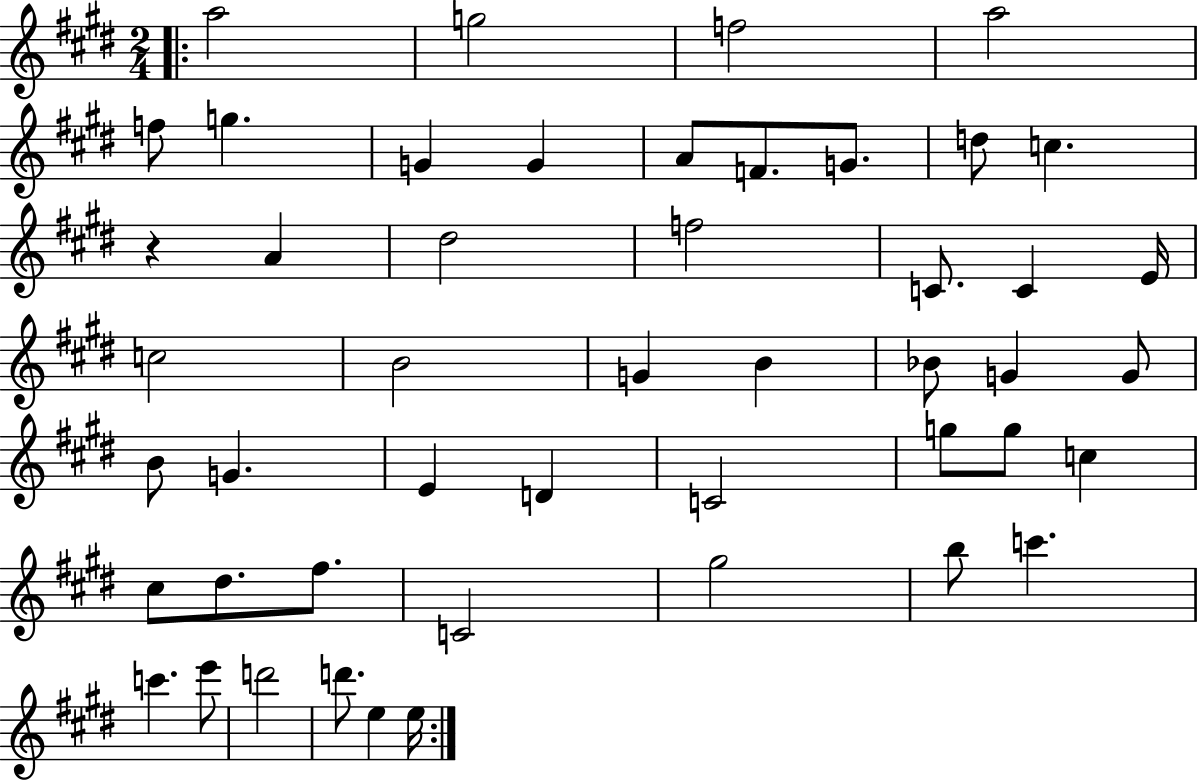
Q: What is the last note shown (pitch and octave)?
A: E5